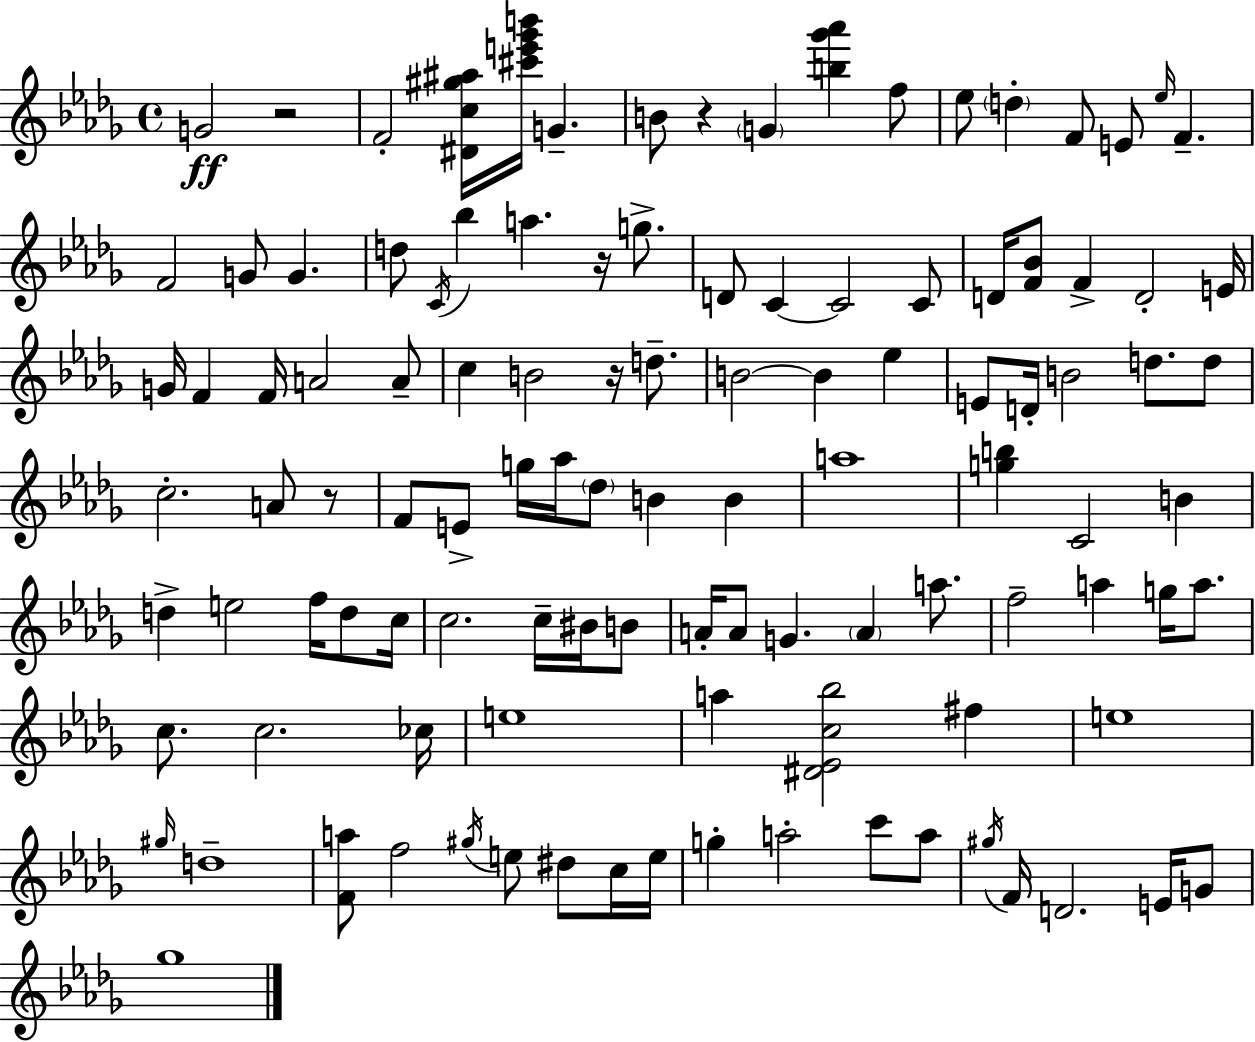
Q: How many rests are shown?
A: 5